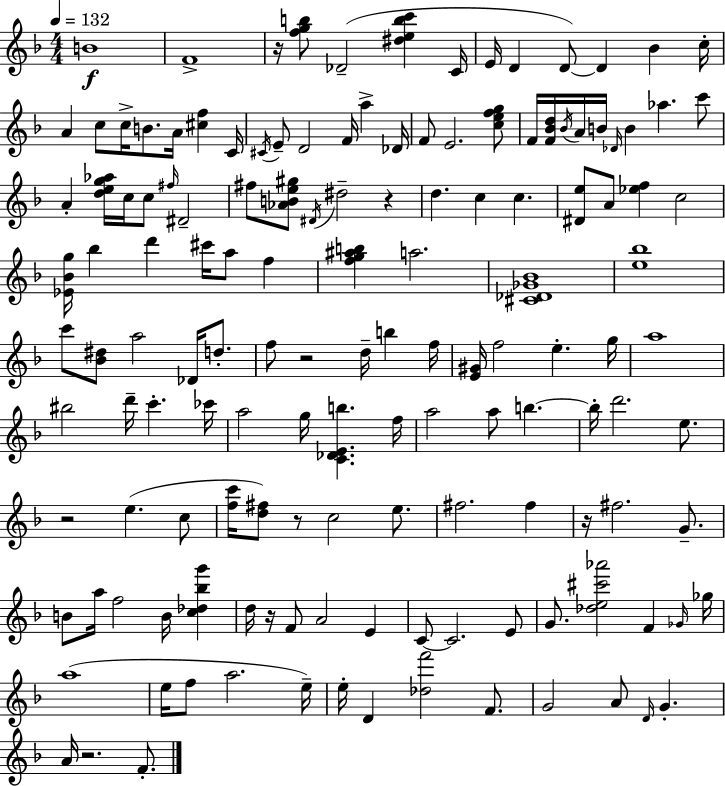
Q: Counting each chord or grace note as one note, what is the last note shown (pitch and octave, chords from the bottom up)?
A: F4